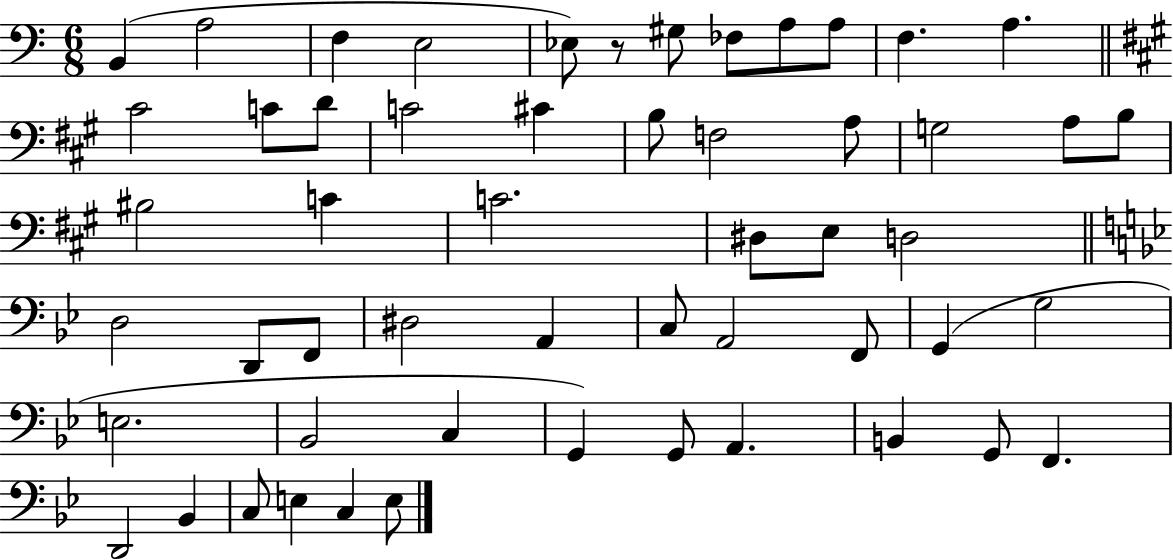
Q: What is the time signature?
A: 6/8